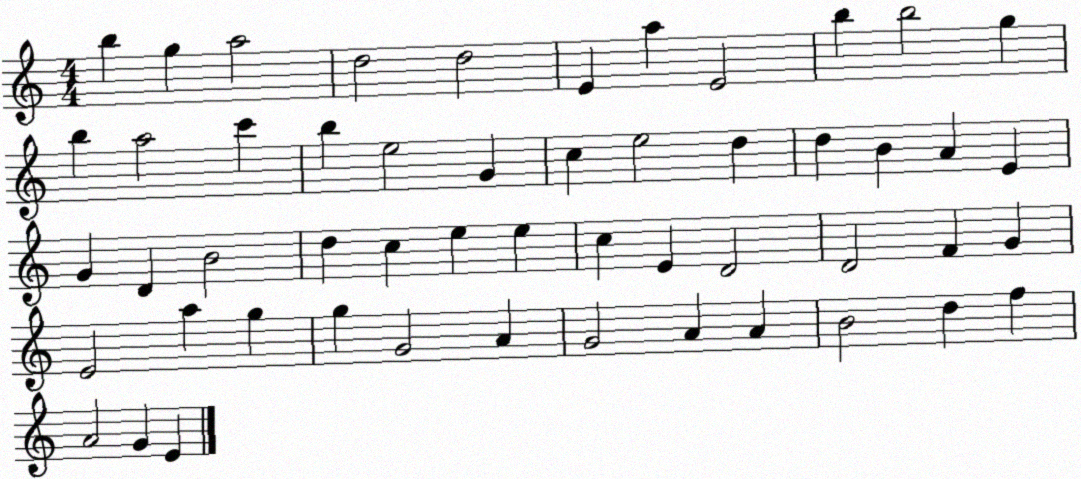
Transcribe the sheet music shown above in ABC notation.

X:1
T:
M:4/4
L:1/8
K:C
b2 g2 a4 | d4 d4 | E2 a2 E4 | b2 b4 g2 |
b2 a4 c'2 | b2 e4 G2 | c2 e4 d2 | d2 B2 A2 E2 |
G2 D2 B4 | d2 c2 e2 e2 | c2 E2 D4 | D4 F2 G2 |
E4 a2 g2 | g2 G4 A2 | G4 A2 A2 | B4 d2 f2 |
A4 G2 E2 |]